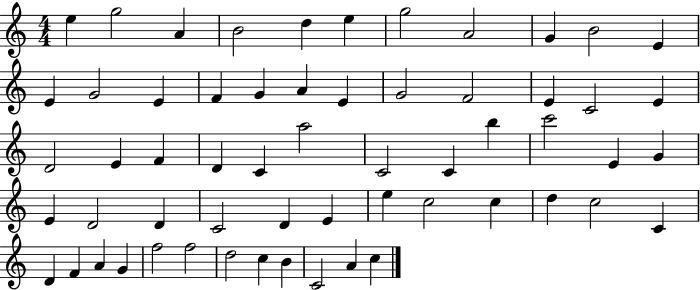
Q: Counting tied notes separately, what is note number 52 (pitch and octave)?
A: F5